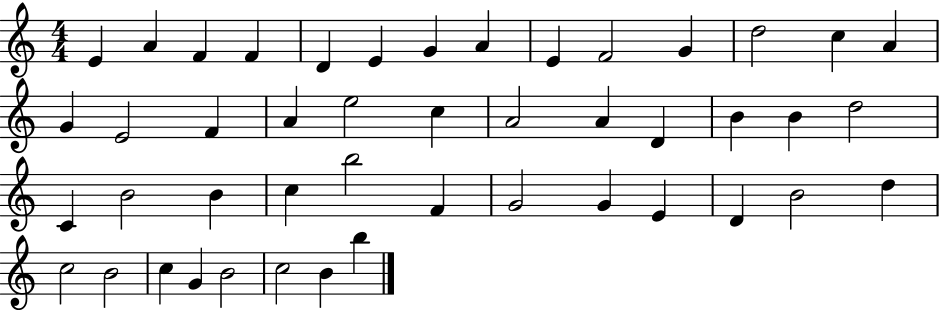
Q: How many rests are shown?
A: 0